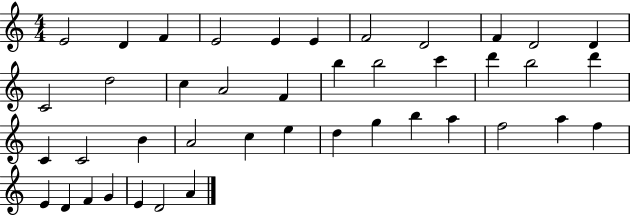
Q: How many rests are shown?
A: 0